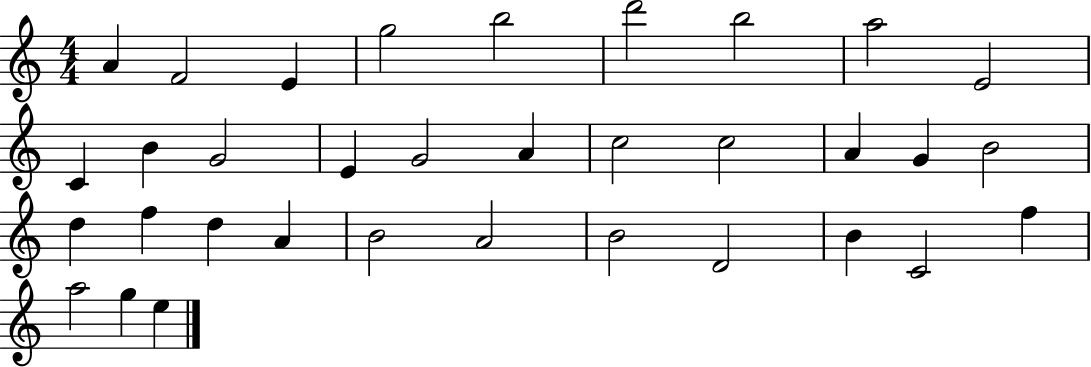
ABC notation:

X:1
T:
M:4/4
L:1/8
K:C
A2 F4 E2 | g4 b4 | d'4 b4 | a4 E4 |
C2 B2 G4 | E2 G4 A2 | c4 c4 | A2 G2 B4 |
d2 f2 d2 A2 | B4 A4 | B4 D4 | B2 C4 f2 |
a4 g2 e2 |]